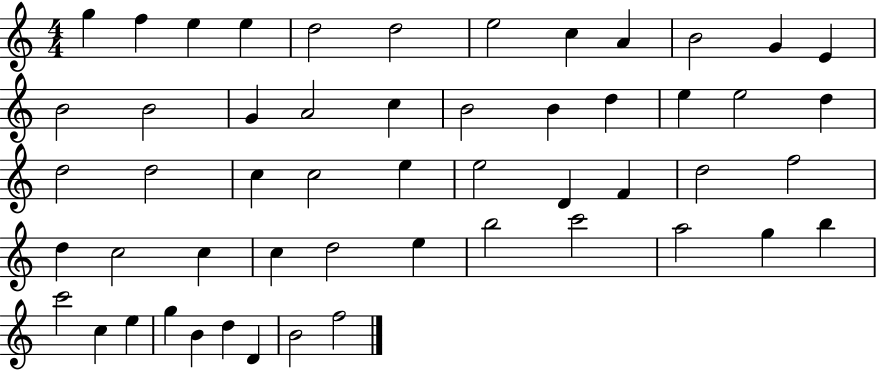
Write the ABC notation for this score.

X:1
T:
M:4/4
L:1/8
K:C
g2 f2 e2 e2 | d4 d4 | e4 c2 A2 | B4 G2 E2 |
B4 B4 | G2 A4 c2 | B4 B2 d2 | e2 e4 d2 |
d4 d4 | c2 c4 e2 | e4 D2 F2 | d4 f4 |
d2 c4 c2 | c2 d4 e2 | b4 c'4 | a4 g2 b2 |
c'4 c2 e2 | g2 B2 d2 D2 | B4 f4 |]